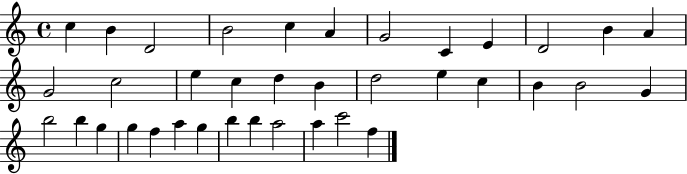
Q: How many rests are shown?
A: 0